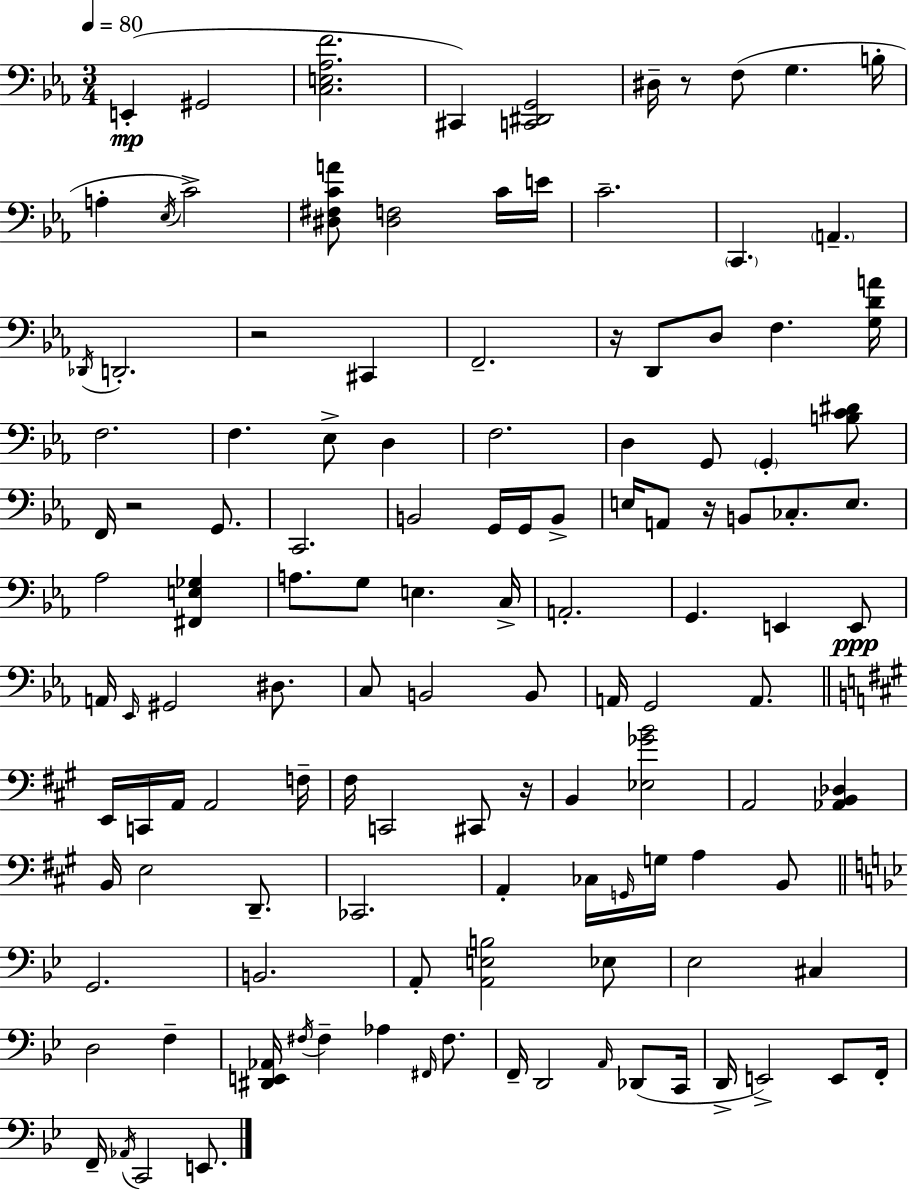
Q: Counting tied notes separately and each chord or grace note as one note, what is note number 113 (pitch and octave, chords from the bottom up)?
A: E2